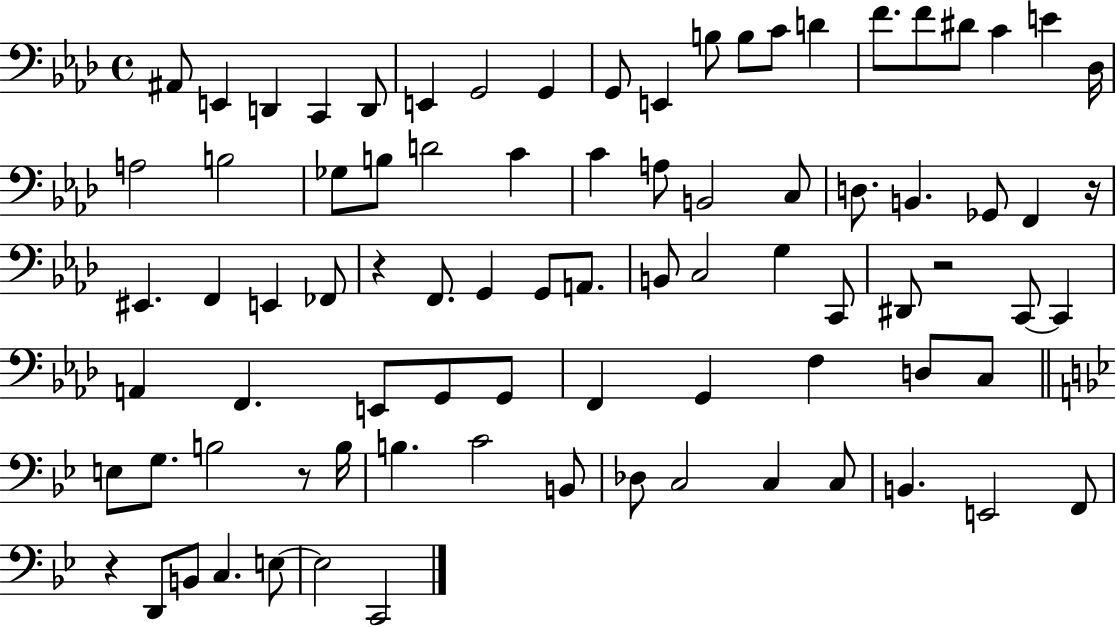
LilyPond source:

{
  \clef bass
  \time 4/4
  \defaultTimeSignature
  \key aes \major
  ais,8 e,4 d,4 c,4 d,8 | e,4 g,2 g,4 | g,8 e,4 b8 b8 c'8 d'4 | f'8. f'8 dis'8 c'4 e'4 des16 | \break a2 b2 | ges8 b8 d'2 c'4 | c'4 a8 b,2 c8 | d8. b,4. ges,8 f,4 r16 | \break eis,4. f,4 e,4 fes,8 | r4 f,8. g,4 g,8 a,8. | b,8 c2 g4 c,8 | dis,8 r2 c,8~ c,4 | \break a,4 f,4. e,8 g,8 g,8 | f,4 g,4 f4 d8 c8 | \bar "||" \break \key g \minor e8 g8. b2 r8 b16 | b4. c'2 b,8 | des8 c2 c4 c8 | b,4. e,2 f,8 | \break r4 d,8 b,8 c4. e8~ | e2 c,2 | \bar "|."
}